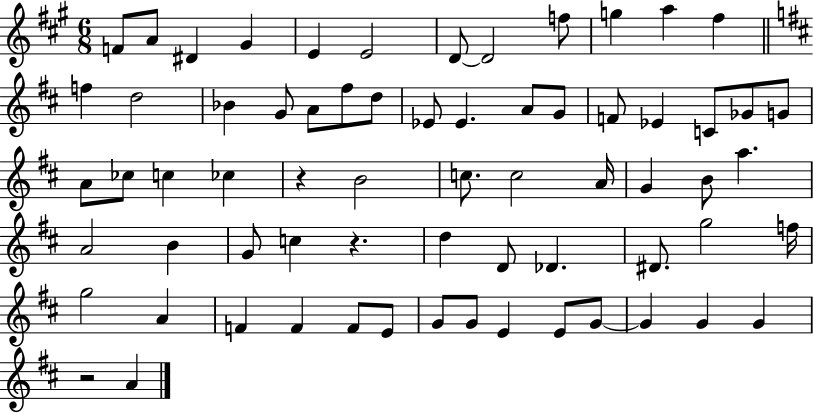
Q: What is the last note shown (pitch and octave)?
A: A4